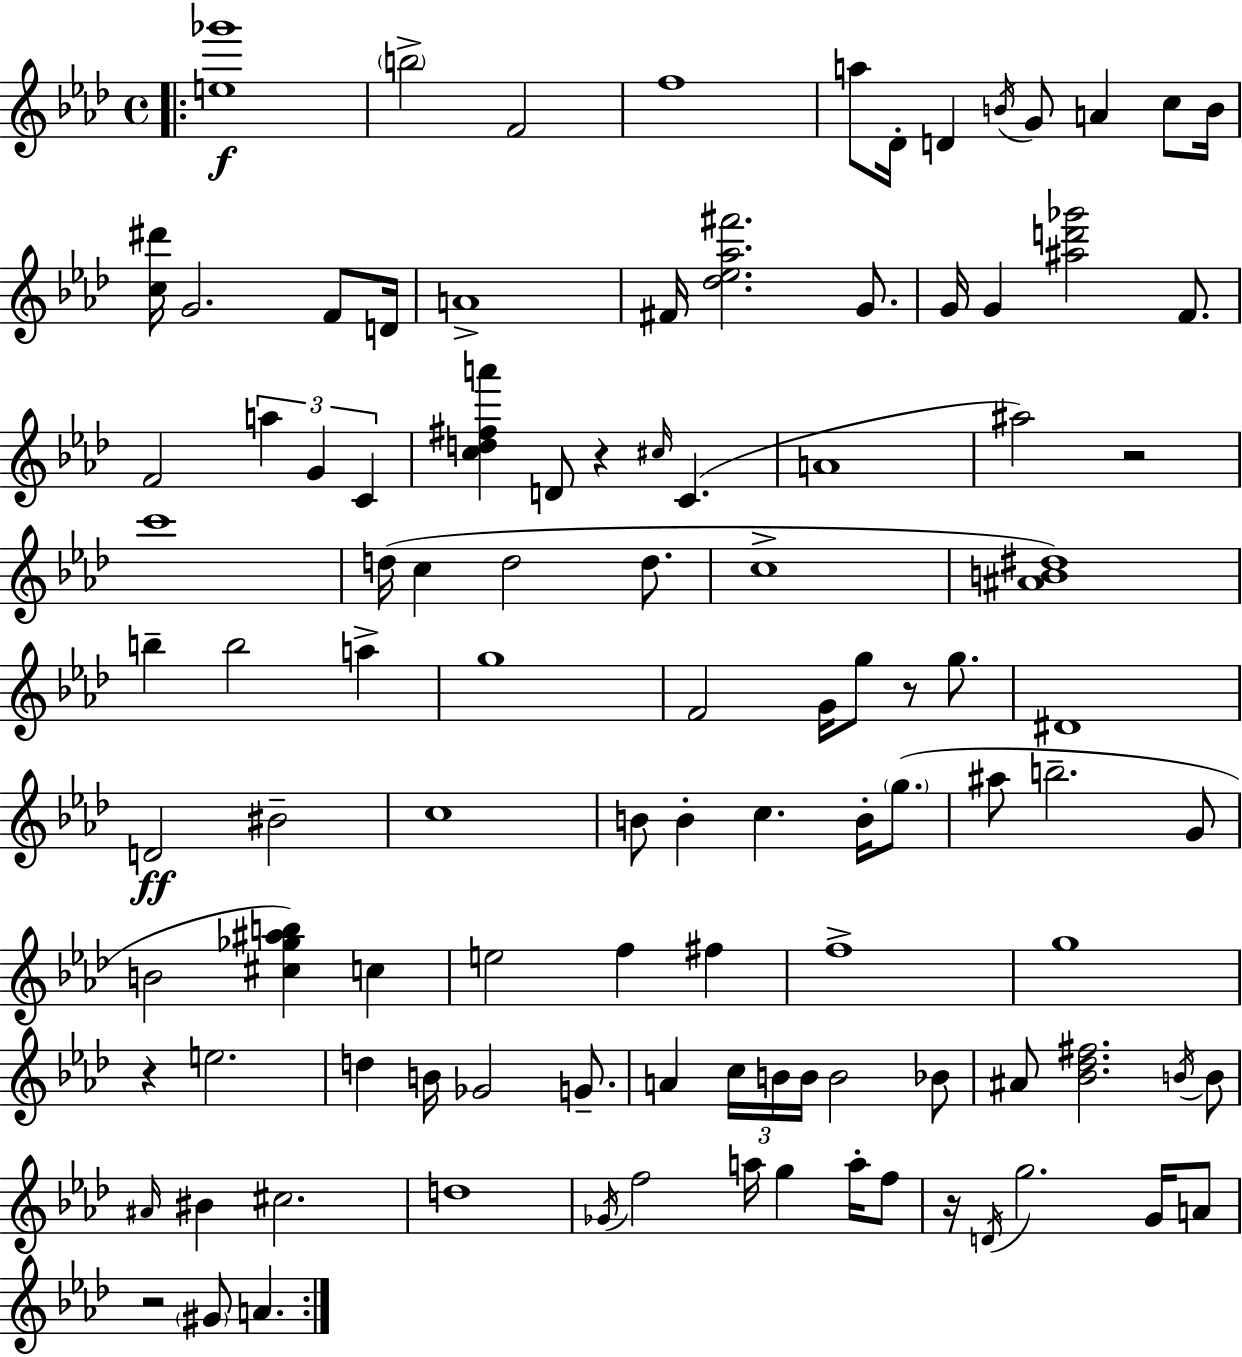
X:1
T:
M:C
L:1/8
K:Fm
|: !f![=e_g']8 | !accent!=b4 F4 | f8 | =a .D/2 =D2 {/=B/2} G =A2 c =B/2 |
[c^d']/2 G6 F =D/2 | !accent!=A8 | ^F/2 [dea^f']6 G3/2 | G/2 G2 [^a=d'_g']4 F3/2 |
F4 (3=a2 G2 C2 | [c=d^f=a']2 =D z2 {^c/2} (=C3 | =A8 | ^a4) z4 |
c'8 | (=d/2 c2 =d4 =d3/2 | !accent!c8 | [^A=B^d]8) |
!tenuto!=b2 =b4 !accent!=a2 | g8 | F4 G/2 g z g3/2 | ^D8 |
!ff!=D4 !tenuto!^B4 | c8 | =B .=B2 c3 .=B/2 (g3/2 | ^a !tenuto!=b6 G |
=B4 [^c_g^a=b]2) =c2 | =e4 f2 ^f2 | !accent!f8 | g8 |
z2 =e6 | =d2 =B/2 _G4 !tenuto!=G3/2 | =A2 (3c/2 =B/2 =B/2 =B4 _B | ^A [Bd^f]6 {/=B/2} =B |
{^A/2} ^B2 ^c6 | =d8 | {/_G/2} f4 =a/2 =g2 .=a/2 f | z/2 {/=D/2} g6 G/2 =A |
z4 ^G =A3 :|